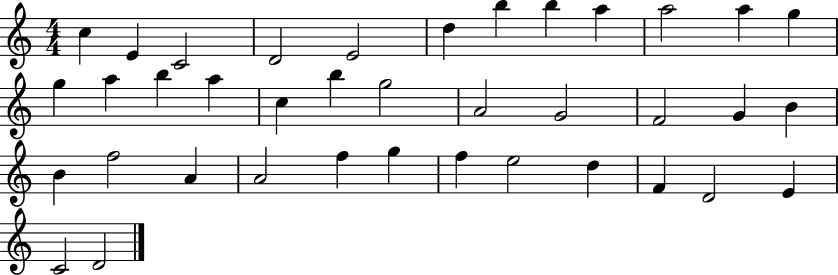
{
  \clef treble
  \numericTimeSignature
  \time 4/4
  \key c \major
  c''4 e'4 c'2 | d'2 e'2 | d''4 b''4 b''4 a''4 | a''2 a''4 g''4 | \break g''4 a''4 b''4 a''4 | c''4 b''4 g''2 | a'2 g'2 | f'2 g'4 b'4 | \break b'4 f''2 a'4 | a'2 f''4 g''4 | f''4 e''2 d''4 | f'4 d'2 e'4 | \break c'2 d'2 | \bar "|."
}